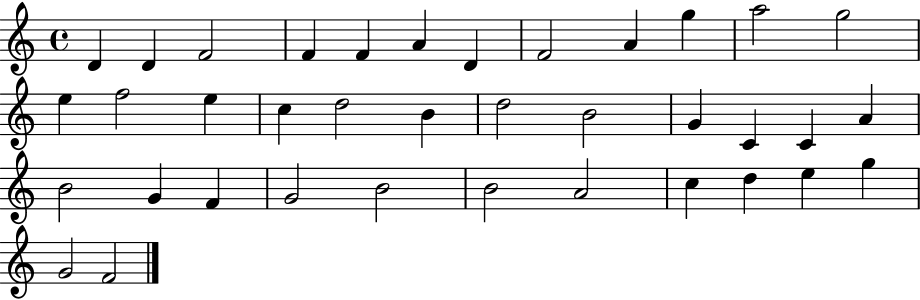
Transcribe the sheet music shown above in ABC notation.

X:1
T:
M:C
L:1/8
K:C
D2 D2 F4 | F2 F2 A2 D2 | F4 A2 g2 | a4 g4 |
e2 f4 e2 | c2 d4 B2 | d4 B4 | G2 C2 C2 A2 |
B4 G2 F2 | G4 B4 | B4 A4 | c2 d2 e2 g2 |
G4 F4 |]